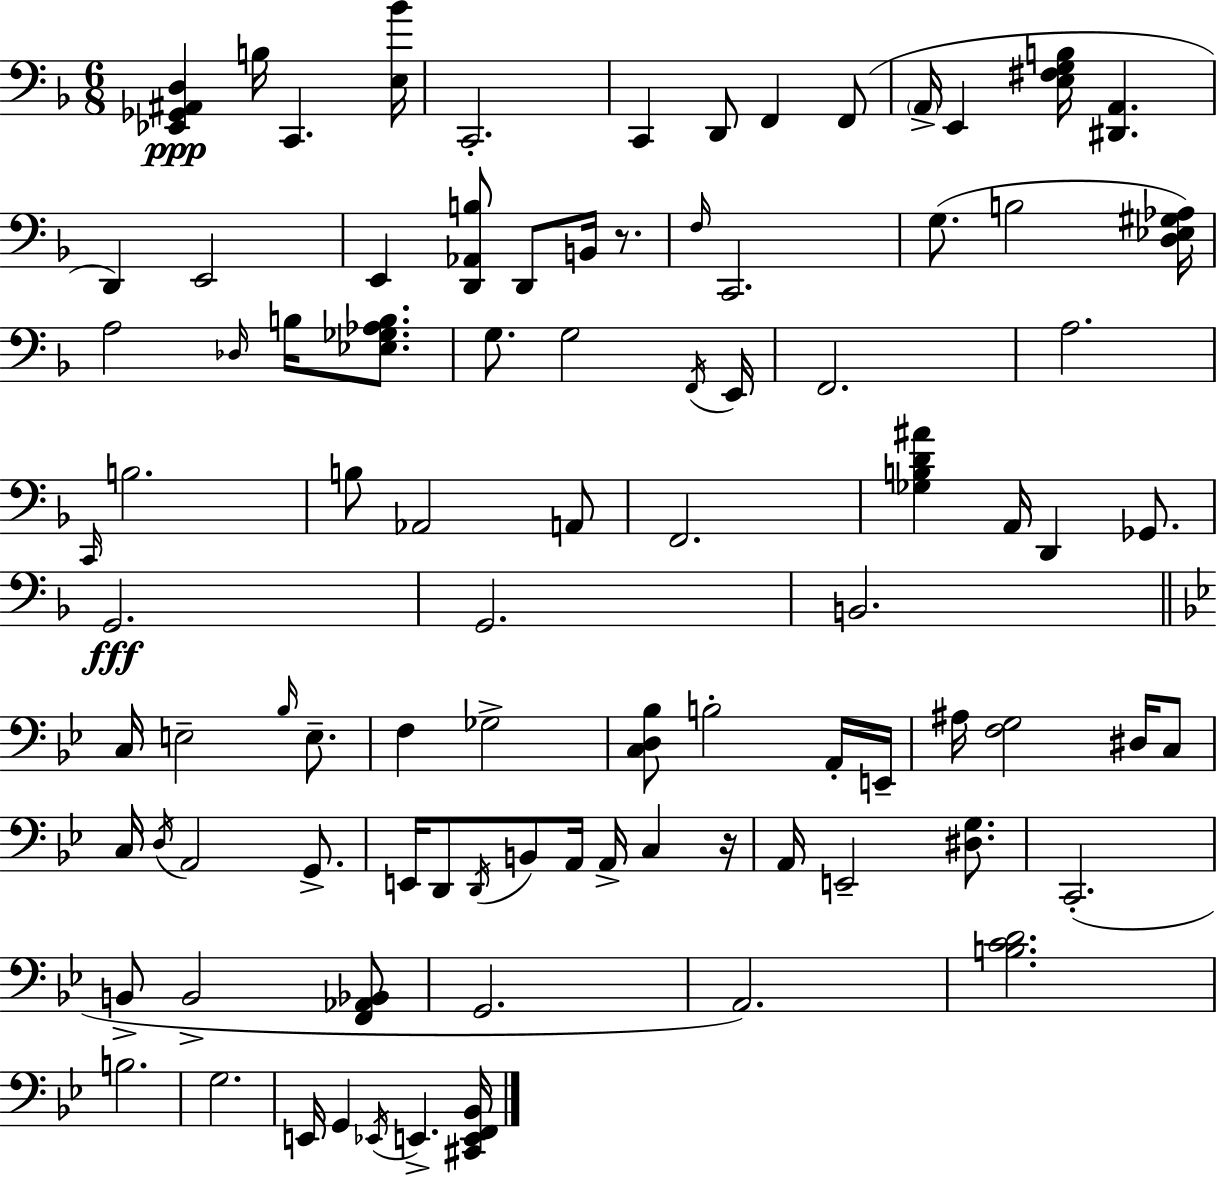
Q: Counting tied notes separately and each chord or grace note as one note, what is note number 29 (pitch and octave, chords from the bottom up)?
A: G3